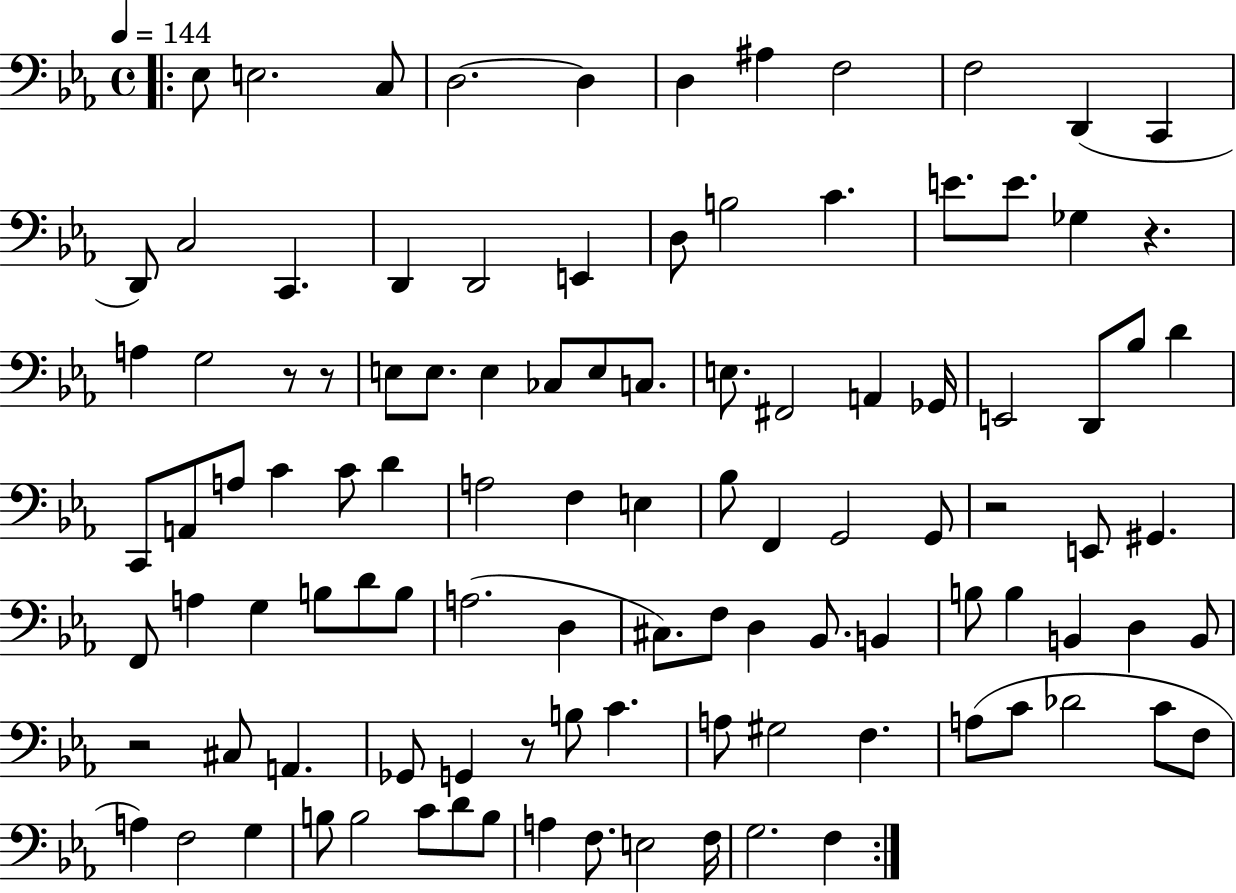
X:1
T:
M:C
L:1/8
Q:1/4=144
K:Eb clef=bass
|: E, =E,6 C, | D,6- D,2 | D,2 ^A,2 F,4 | F,4 (D,,2 C,,2 |
D,,) C,4 C,,3 | D,,2 D,,4 =E,,2 | D, =B,4 C3 | =E3/2 =E3/2 _G,2 z3 |
=A,2 G,4 z z | =E, =E,3/2 =E,2 _C, =E, =C,3/2 | =E,3/2 ^F,,4 =A,,2 _G,,/2 | =E,,4 D,, B, D2 |
C,, =A,, =A, C2 C D2 | =A,4 F,2 =E,2 | B, F,,2 G,,4 G,, | z4 =E,, ^G,,3 |
F,, =A,2 G,2 =B, D =B, | (=A,6 D,2 | ^C,3/2) F, D,2 B,,3/2 =B,,2 | =B, =B,2 =B,,2 D,2 =B,, |
z4 ^C, =A,,3 | _G,, =G,,2 z =B, C3 | =A, ^G,4 F,3 | (=A, C _D4 C F, |
=A,2) F,4 G,2 | =B, =B,4 C D =B, | =A,2 F,3/2 =E,4 F,/2 | G,6 F,2 :|